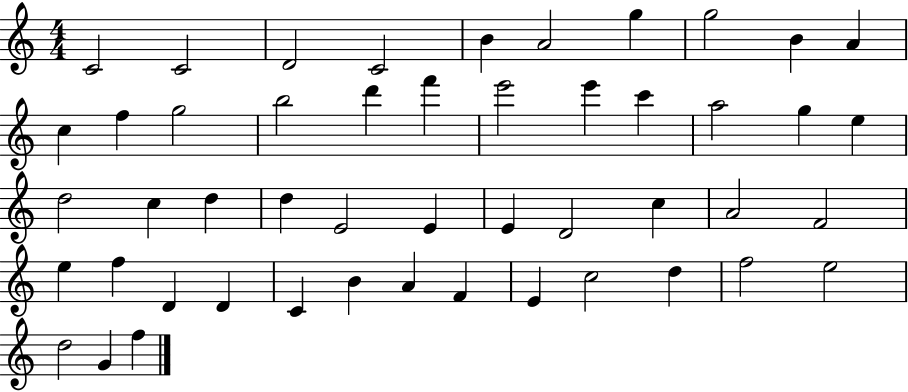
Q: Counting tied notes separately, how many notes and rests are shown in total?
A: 49